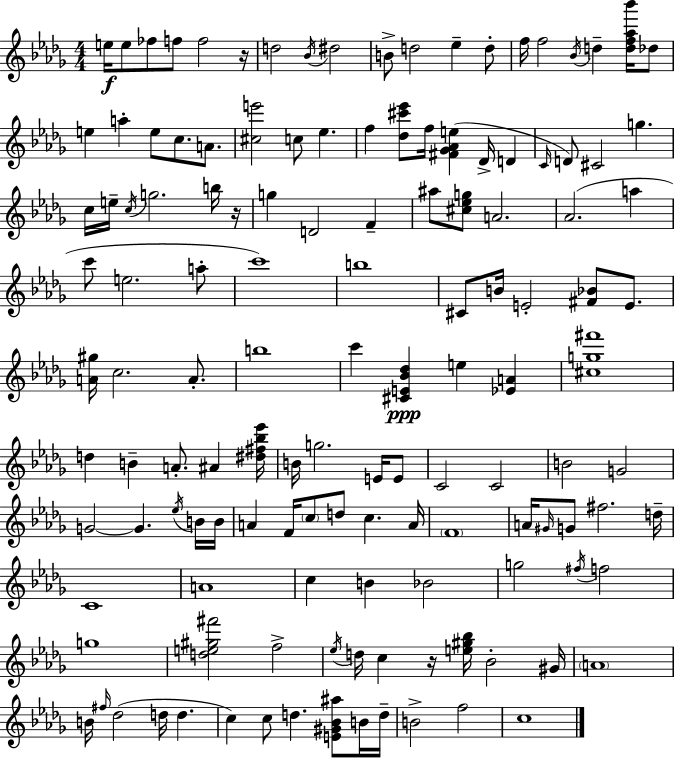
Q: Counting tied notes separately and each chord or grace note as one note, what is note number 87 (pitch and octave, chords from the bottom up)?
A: A4